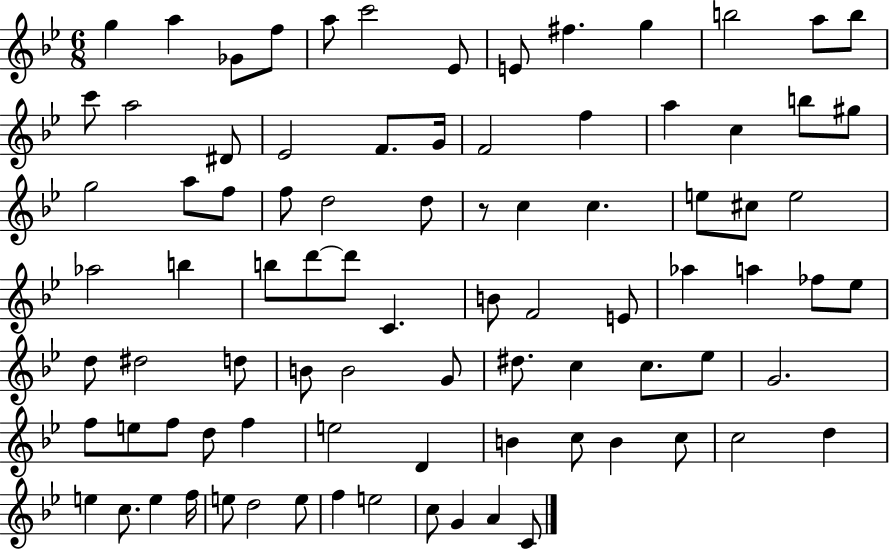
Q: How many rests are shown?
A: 1